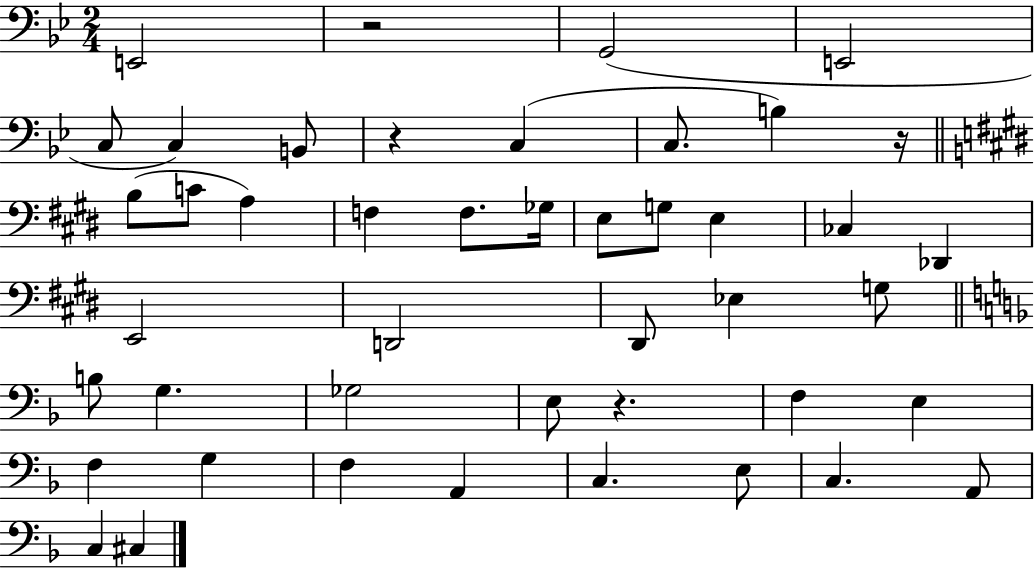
E2/h R/h G2/h E2/h C3/e C3/q B2/e R/q C3/q C3/e. B3/q R/s B3/e C4/e A3/q F3/q F3/e. Gb3/s E3/e G3/e E3/q Cb3/q Db2/q E2/h D2/h D#2/e Eb3/q G3/e B3/e G3/q. Gb3/h E3/e R/q. F3/q E3/q F3/q G3/q F3/q A2/q C3/q. E3/e C3/q. A2/e C3/q C#3/q